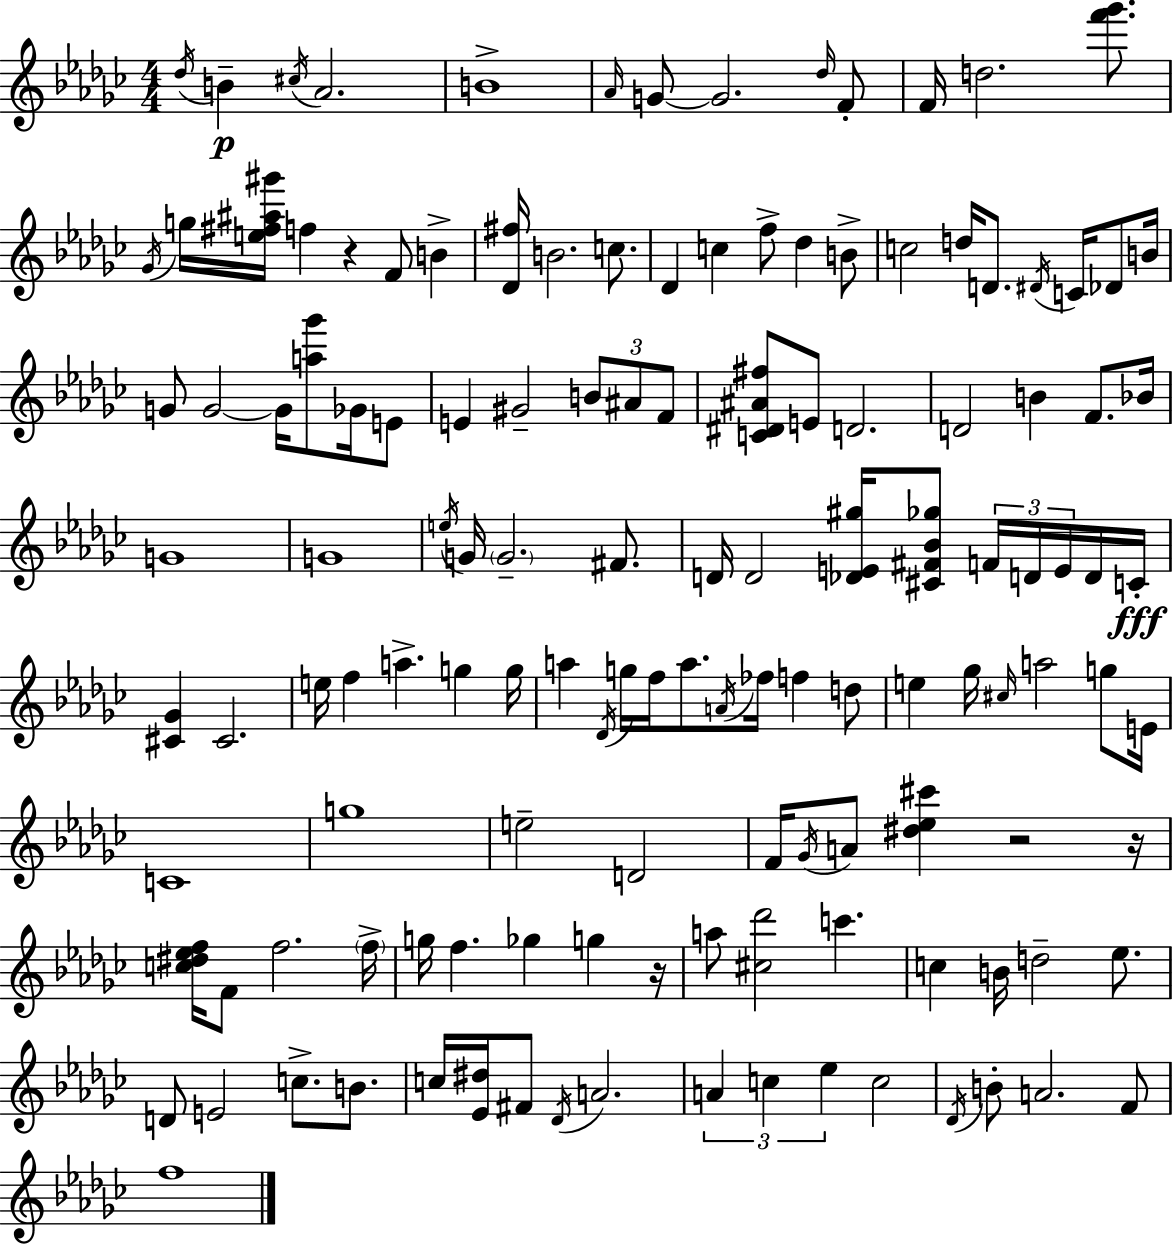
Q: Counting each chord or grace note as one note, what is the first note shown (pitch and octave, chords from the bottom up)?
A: Db5